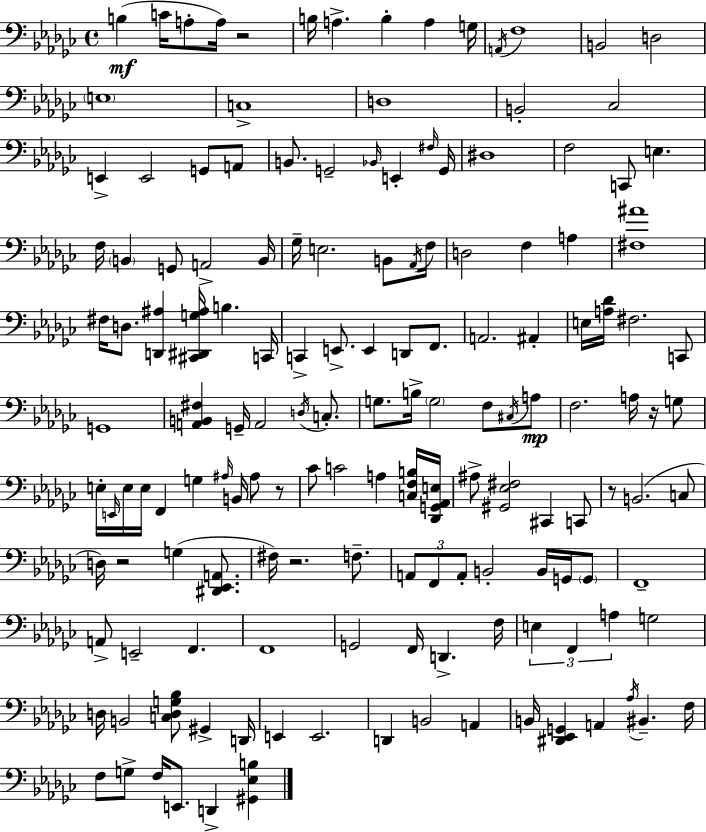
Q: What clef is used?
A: bass